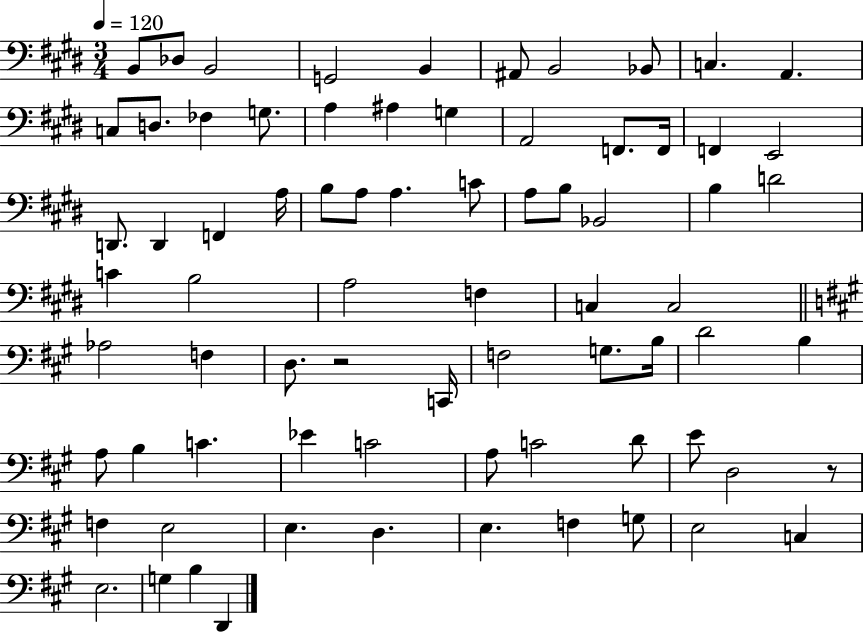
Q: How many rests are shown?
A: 2